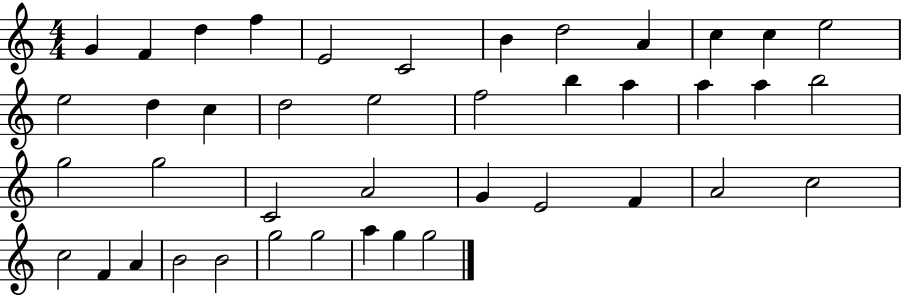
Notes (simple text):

G4/q F4/q D5/q F5/q E4/h C4/h B4/q D5/h A4/q C5/q C5/q E5/h E5/h D5/q C5/q D5/h E5/h F5/h B5/q A5/q A5/q A5/q B5/h G5/h G5/h C4/h A4/h G4/q E4/h F4/q A4/h C5/h C5/h F4/q A4/q B4/h B4/h G5/h G5/h A5/q G5/q G5/h